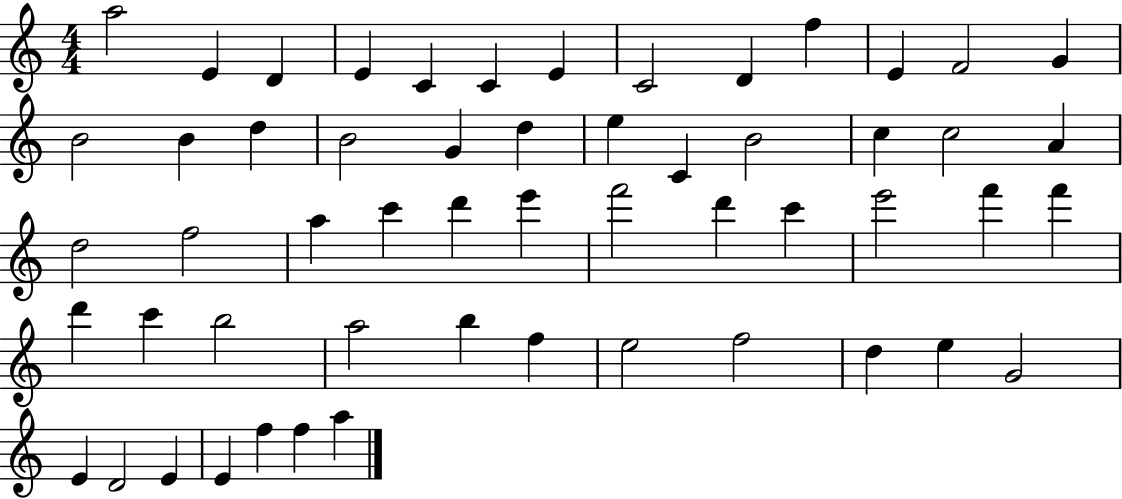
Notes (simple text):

A5/h E4/q D4/q E4/q C4/q C4/q E4/q C4/h D4/q F5/q E4/q F4/h G4/q B4/h B4/q D5/q B4/h G4/q D5/q E5/q C4/q B4/h C5/q C5/h A4/q D5/h F5/h A5/q C6/q D6/q E6/q F6/h D6/q C6/q E6/h F6/q F6/q D6/q C6/q B5/h A5/h B5/q F5/q E5/h F5/h D5/q E5/q G4/h E4/q D4/h E4/q E4/q F5/q F5/q A5/q